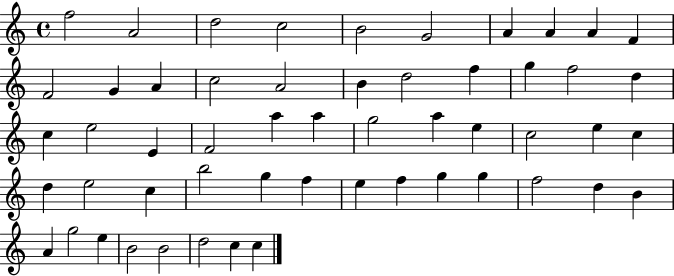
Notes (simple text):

F5/h A4/h D5/h C5/h B4/h G4/h A4/q A4/q A4/q F4/q F4/h G4/q A4/q C5/h A4/h B4/q D5/h F5/q G5/q F5/h D5/q C5/q E5/h E4/q F4/h A5/q A5/q G5/h A5/q E5/q C5/h E5/q C5/q D5/q E5/h C5/q B5/h G5/q F5/q E5/q F5/q G5/q G5/q F5/h D5/q B4/q A4/q G5/h E5/q B4/h B4/h D5/h C5/q C5/q